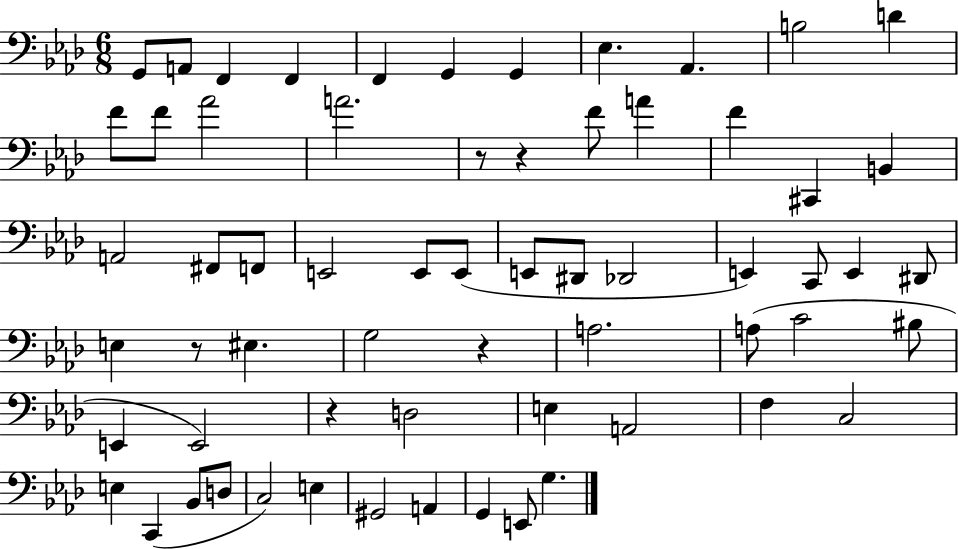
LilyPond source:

{
  \clef bass
  \numericTimeSignature
  \time 6/8
  \key aes \major
  g,8 a,8 f,4 f,4 | f,4 g,4 g,4 | ees4. aes,4. | b2 d'4 | \break f'8 f'8 aes'2 | a'2. | r8 r4 f'8 a'4 | f'4 cis,4 b,4 | \break a,2 fis,8 f,8 | e,2 e,8 e,8( | e,8 dis,8 des,2 | e,4) c,8 e,4 dis,8 | \break e4 r8 eis4. | g2 r4 | a2. | a8( c'2 bis8 | \break e,4 e,2) | r4 d2 | e4 a,2 | f4 c2 | \break e4 c,4( bes,8 d8 | c2) e4 | gis,2 a,4 | g,4 e,8 g4. | \break \bar "|."
}